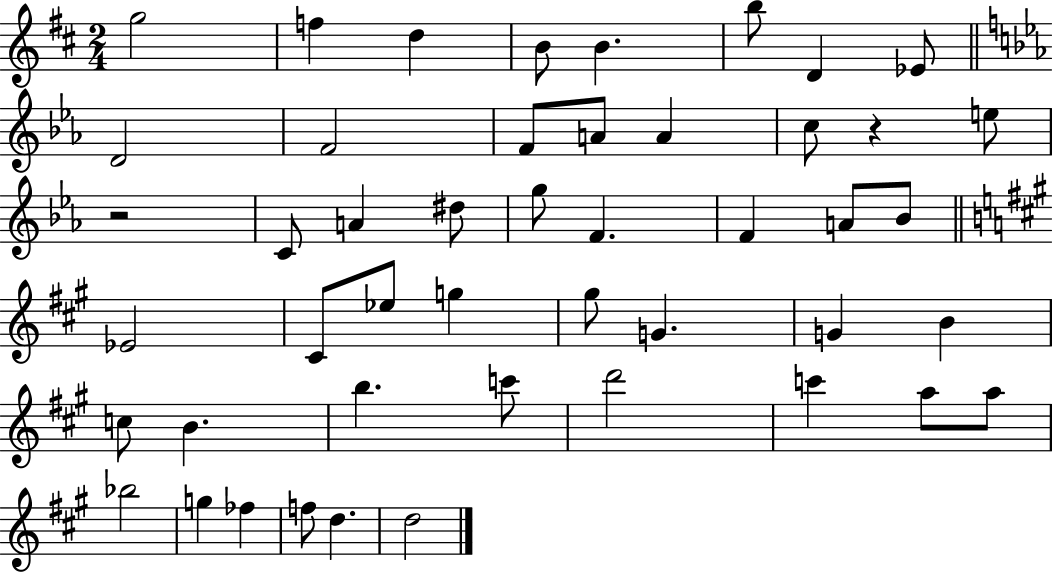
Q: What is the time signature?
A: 2/4